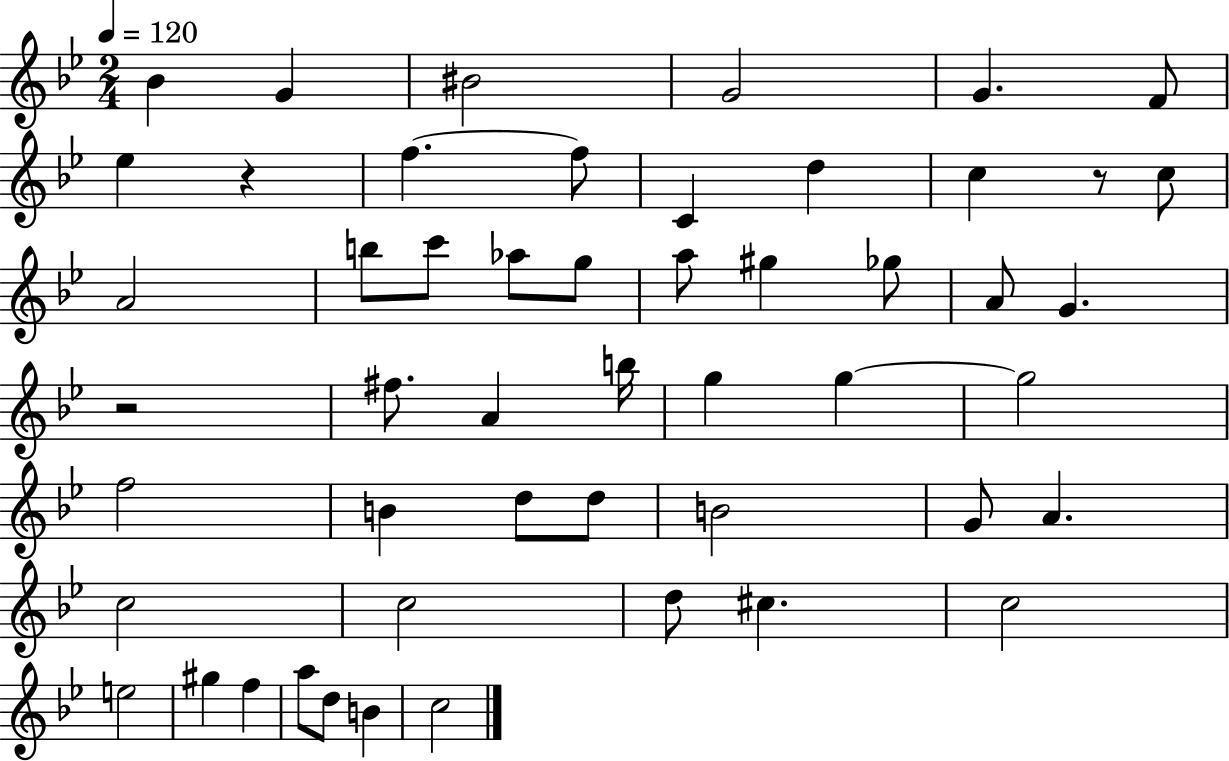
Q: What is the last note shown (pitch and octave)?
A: C5